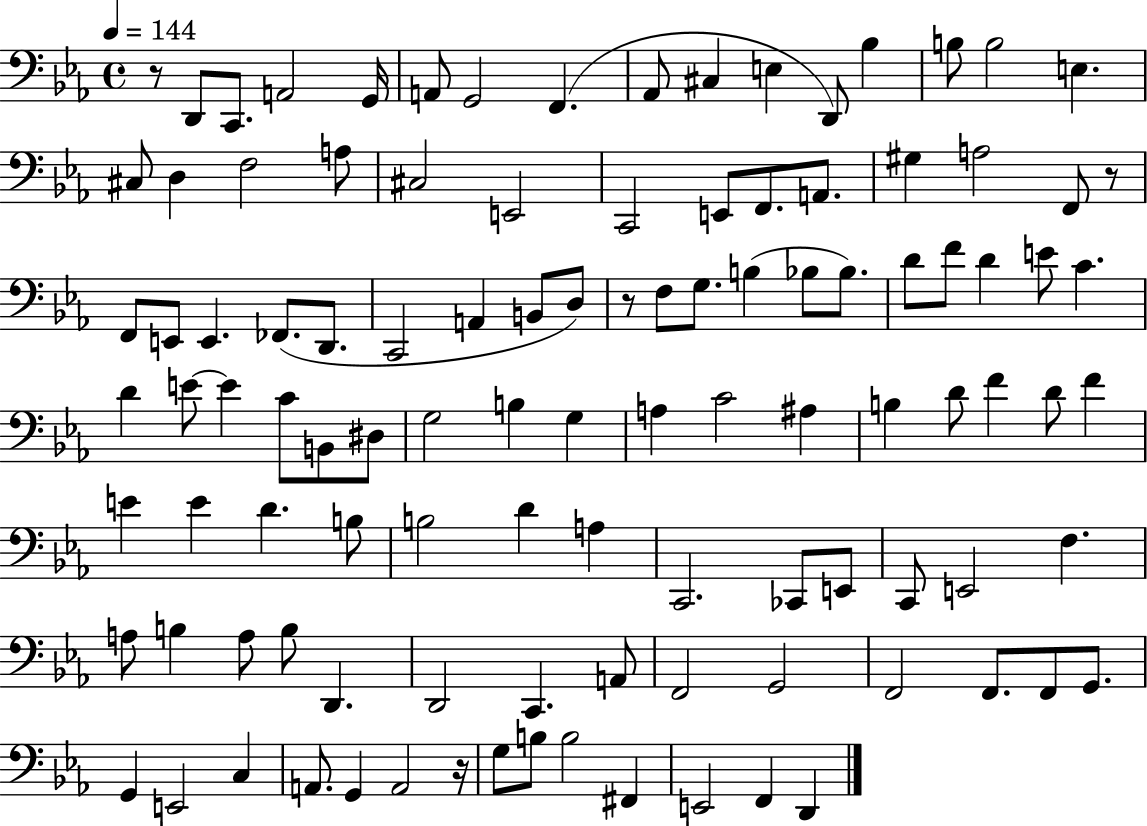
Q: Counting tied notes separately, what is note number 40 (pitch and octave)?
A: B3